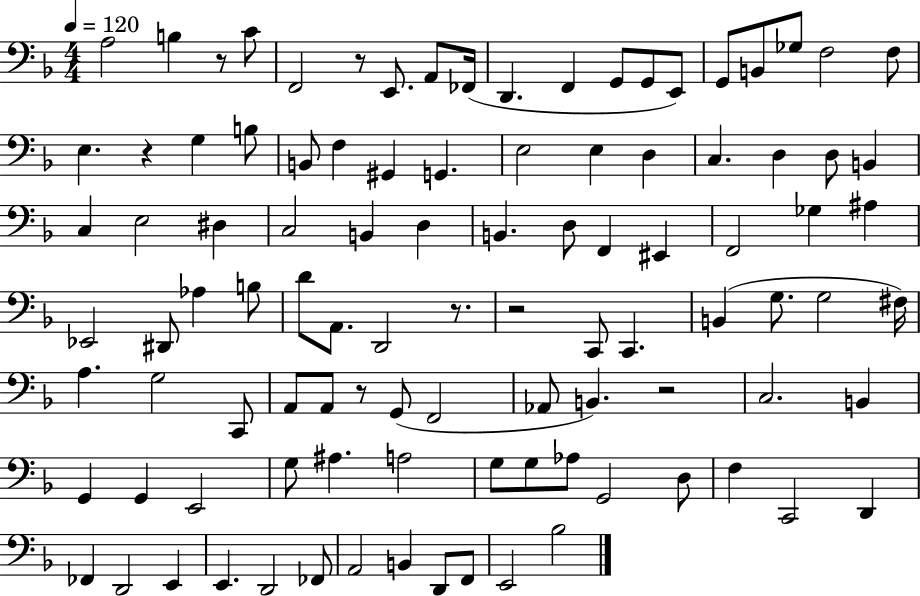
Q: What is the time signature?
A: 4/4